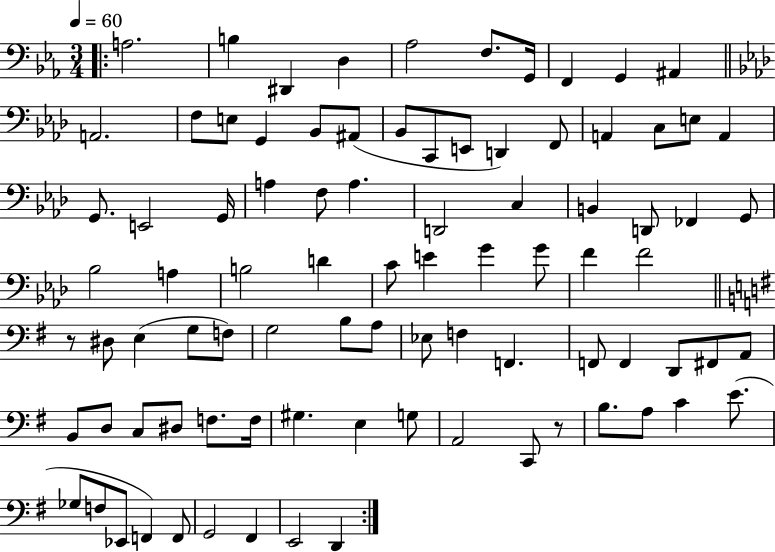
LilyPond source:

{
  \clef bass
  \numericTimeSignature
  \time 3/4
  \key ees \major
  \tempo 4 = 60
  \repeat volta 2 { \bar ".|:" a2. | b4 dis,4 d4 | aes2 f8. g,16 | f,4 g,4 ais,4 | \break \bar "||" \break \key aes \major a,2. | f8 e8 g,4 bes,8 ais,8( | bes,8 c,8 e,8 d,4) f,8 | a,4 c8 e8 a,4 | \break g,8. e,2 g,16 | a4 f8 a4. | d,2 c4 | b,4 d,8 fes,4 g,8 | \break bes2 a4 | b2 d'4 | c'8 e'4 g'4 g'8 | f'4 f'2 | \break \bar "||" \break \key g \major r8 dis8 e4( g8 f8) | g2 b8 a8 | ees8 f4 f,4. | f,8 f,4 d,8 fis,8 a,8 | \break b,8 d8 c8 dis8 f8. f16 | gis4. e4 g8 | a,2 c,8 r8 | b8. a8 c'4 e'8.( | \break ges8 f8 ees,8 f,4) f,8 | g,2 fis,4 | e,2 d,4 | }
}